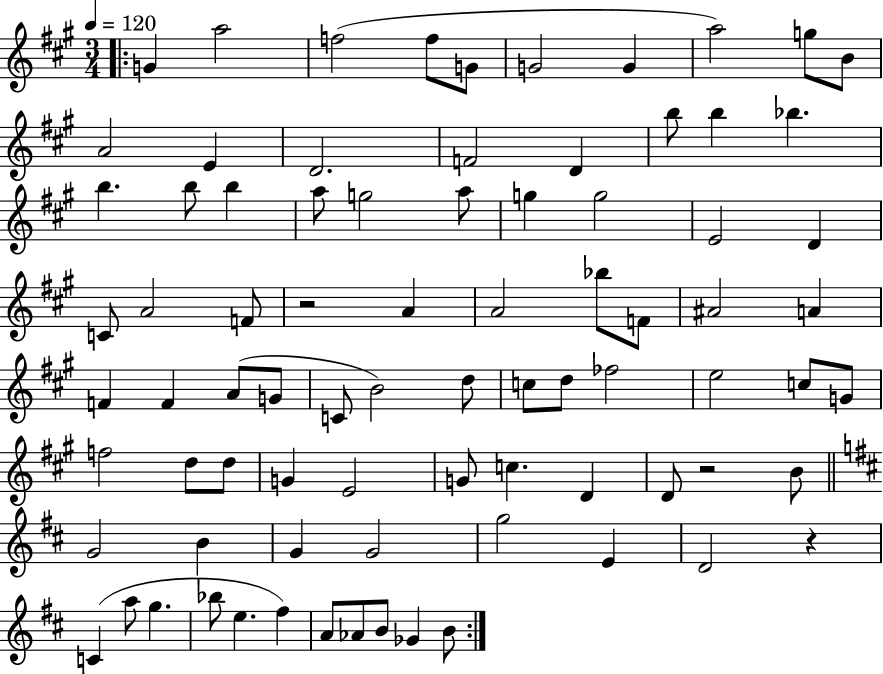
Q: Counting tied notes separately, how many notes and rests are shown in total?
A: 81